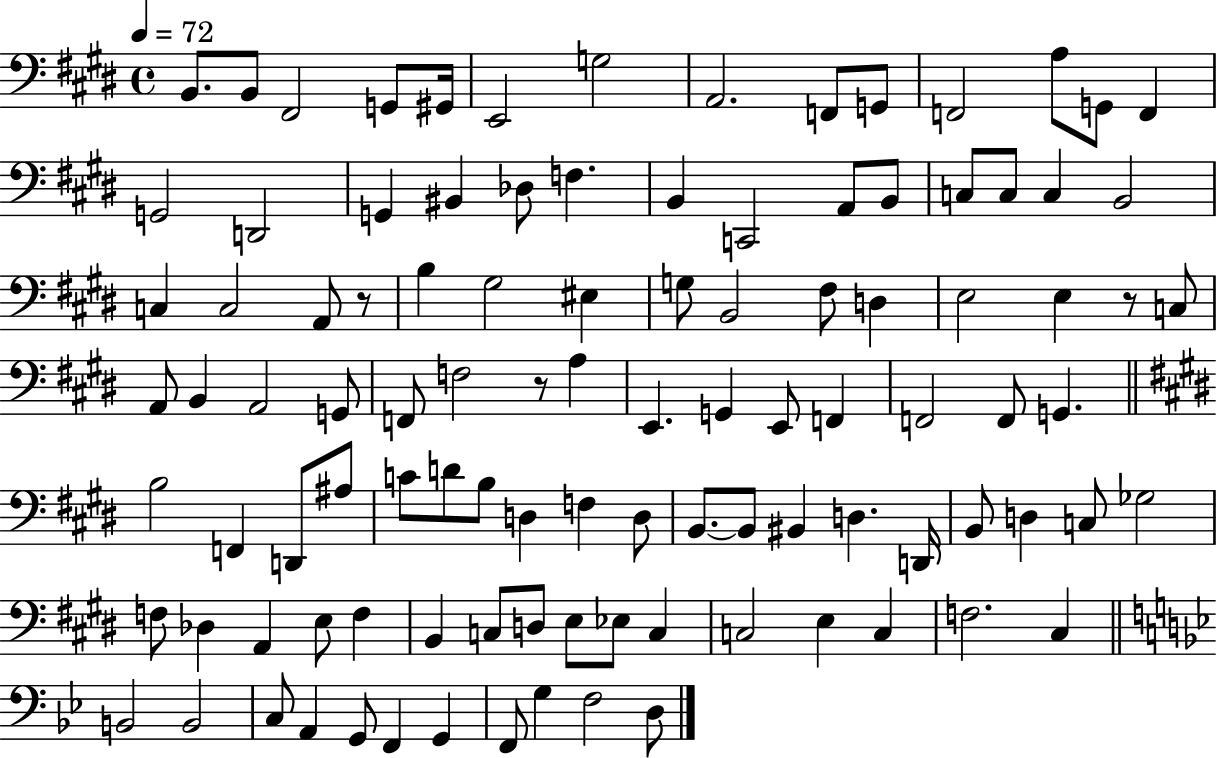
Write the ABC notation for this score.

X:1
T:
M:C
L:1/8
Q:1/4=72
K:E clef=bass
B,,3/2 B,, F,,4 =G,, ^G,,/2 | E,,4 =G,4 | A,,6 =F,, =G,, | =F,,4 A, =G,, =F,,2 |
=G,,4 =D,,4 | =G,,2 ^B,,2 _D, =F,3 | B,,2 =C,,4 A,, B,, | =C, =C, =C,2 B,,4 |
=C,2 =C,4 A,, z | B,2 G,4 ^E,2 | =G, B,,4 F, =D,2 | E,4 E,2 z =C, |
A,, B,,2 A,,4 =G,, | =F,, =F,4 z A,2 | E,,3 =G,,2 E,, =F,,2 | =F,,4 =F,, =G,,3 ||
K:E clef=bass
B,4 =F,,2 =D,, ^A, | =C =D B, =D,2 =F,2 =D, | B,,3/2- B,, ^B,,2 =D,3 =D,,/2 | B,, =D,2 =C, _G,4 |
=F, _D,2 A,,2 E, =F,2 | B,,2 =C, =D, E, _E, =C,2 | =C,4 E,2 =C,2 | =F,6 C,2 ||
K:Gm clef=bass
=B,,4 =B,,4 | C, A,,2 G,, F,,2 G,,2 | F,, G,2 F,4 D, |]